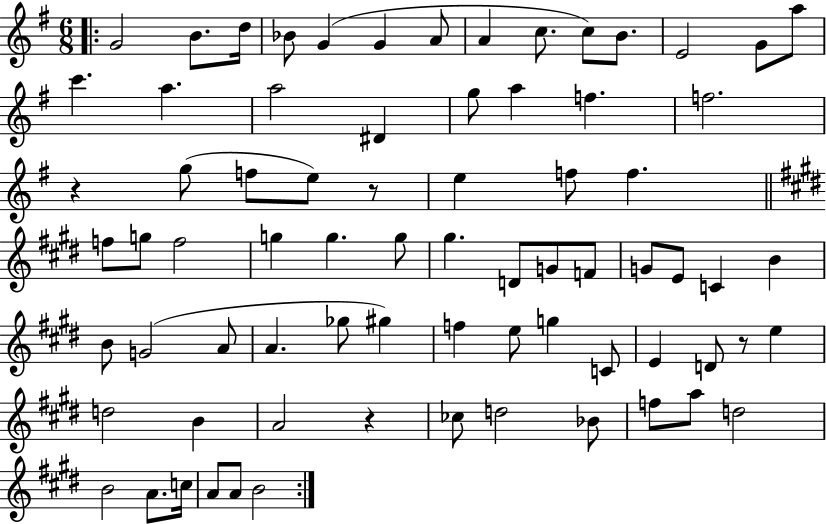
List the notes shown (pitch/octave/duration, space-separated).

G4/h B4/e. D5/s Bb4/e G4/q G4/q A4/e A4/q C5/e. C5/e B4/e. E4/h G4/e A5/e C6/q. A5/q. A5/h D#4/q G5/e A5/q F5/q. F5/h. R/q G5/e F5/e E5/e R/e E5/q F5/e F5/q. F5/e G5/e F5/h G5/q G5/q. G5/e G#5/q. D4/e G4/e F4/e G4/e E4/e C4/q B4/q B4/e G4/h A4/e A4/q. Gb5/e G#5/q F5/q E5/e G5/q C4/e E4/q D4/e R/e E5/q D5/h B4/q A4/h R/q Cb5/e D5/h Bb4/e F5/e A5/e D5/h B4/h A4/e. C5/s A4/e A4/e B4/h